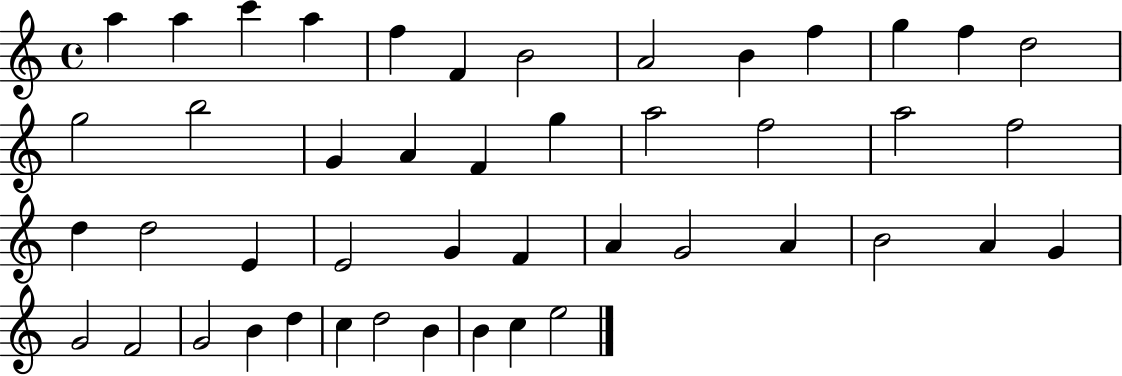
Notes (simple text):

A5/q A5/q C6/q A5/q F5/q F4/q B4/h A4/h B4/q F5/q G5/q F5/q D5/h G5/h B5/h G4/q A4/q F4/q G5/q A5/h F5/h A5/h F5/h D5/q D5/h E4/q E4/h G4/q F4/q A4/q G4/h A4/q B4/h A4/q G4/q G4/h F4/h G4/h B4/q D5/q C5/q D5/h B4/q B4/q C5/q E5/h